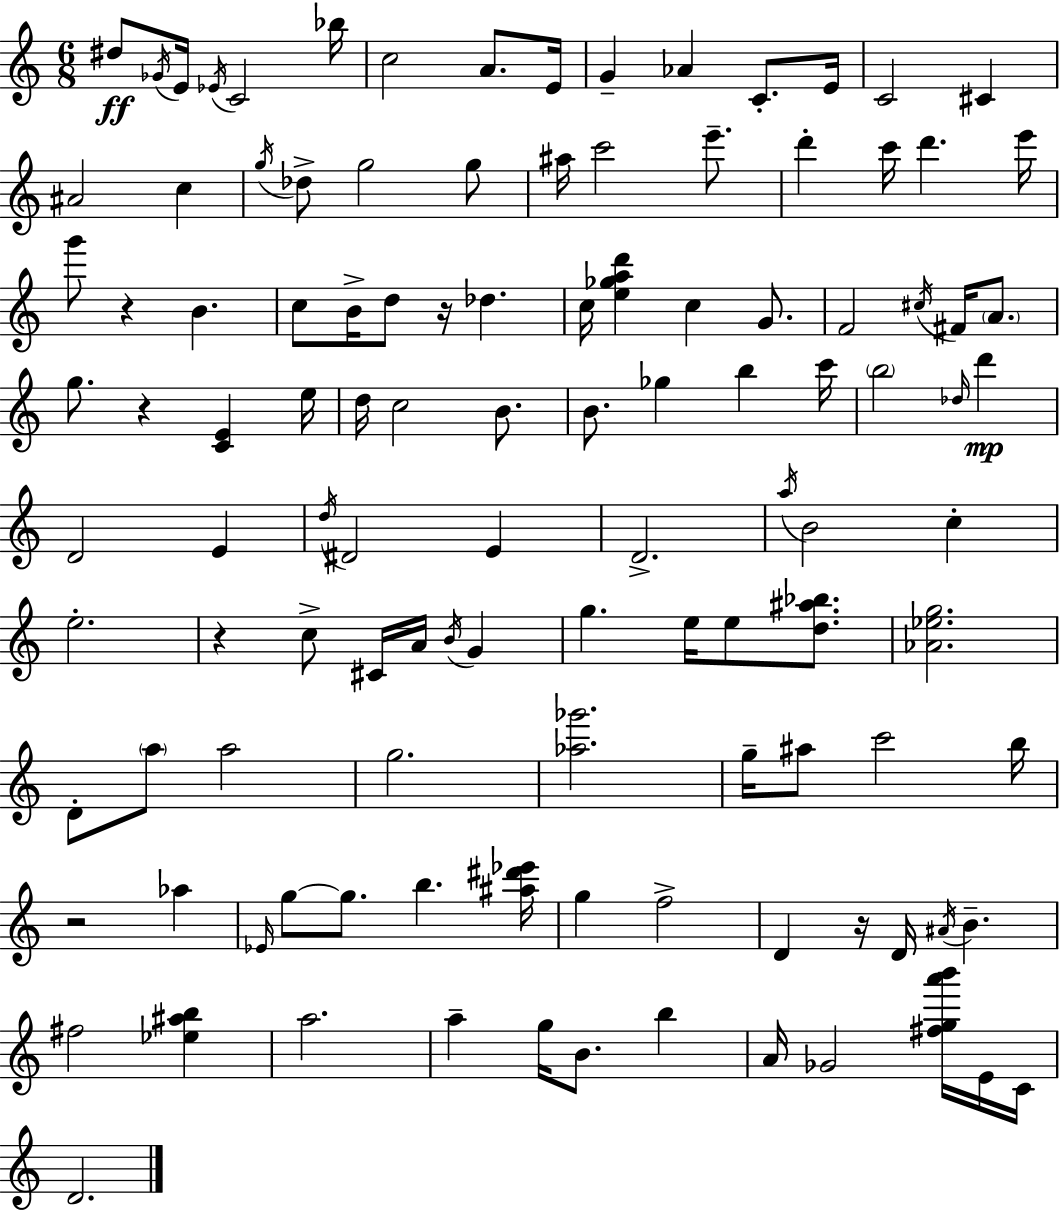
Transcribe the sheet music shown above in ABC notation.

X:1
T:
M:6/8
L:1/8
K:C
!ff!^d {/_G/2} E/2 {/_E/2} C4 _b/2 | c4 A3/2 E/2 | !tenuto!G2 _A2 .C3/2 E/2 | C4 ^C2 |
^A4 c2 | {/g/2} !accent!_d g4 g | ^a/2 c'4 !tenuto!e'3/2 | .d'2 c'/2 d'3 e'/2 |
g' z2 B3 | c !accent!B/2 d z/2 _d3 | c/2 [e_gad']2 c2 =G3/2 | F4 {/^c/2} ^F/2 A3/2 |
g3/2 z2 [CE]2 e/2 | d/2 c4 B3/2 | B3/2 _g2 b2 c'/2 | b4 {_d/2} !mp!=d'2 |
D4 E2 | {/d/2} ^D4 E2 | !accent!D6 | {/a/2} B4 .c2 |
.e6 | z2 !accent!c ^C/2 A/2 {/B/2} G2 | g3 e/2 e [d^a_b]3/2 | [_A_eg]6 |
.D a a4 | g6 | [_a_g']6 | !tenuto!g/2 ^a c'4 b/2 |
z4 _a2 | {_E/2} g- g3/2 b3 [^a^d'_e']/2 | g2 !accent!f4 | D2 z/2 D/2 {/^A/2} !tenuto!B3 |
^f4 [_e^ab]2 | a6 | !tenuto!a2 g/2 B3/2 b2 | A/2 _G4 [^f=ga'b']/2 E/2 C/2 |
D6 |]